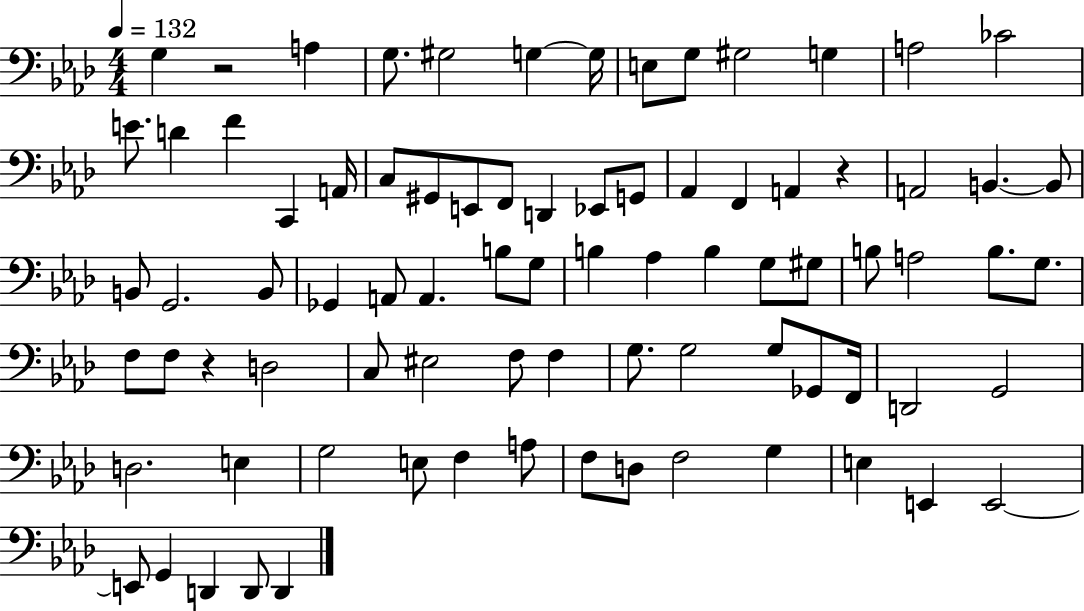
{
  \clef bass
  \numericTimeSignature
  \time 4/4
  \key aes \major
  \tempo 4 = 132
  g4 r2 a4 | g8. gis2 g4~ g16 | e8 g8 gis2 g4 | a2 ces'2 | \break e'8. d'4 f'4 c,4 a,16 | c8 gis,8 e,8 f,8 d,4 ees,8 g,8 | aes,4 f,4 a,4 r4 | a,2 b,4.~ b,8 | \break b,8 g,2. b,8 | ges,4 a,8 a,4. b8 g8 | b4 aes4 b4 g8 gis8 | b8 a2 b8. g8. | \break f8 f8 r4 d2 | c8 eis2 f8 f4 | g8. g2 g8 ges,8 f,16 | d,2 g,2 | \break d2. e4 | g2 e8 f4 a8 | f8 d8 f2 g4 | e4 e,4 e,2~ | \break e,8 g,4 d,4 d,8 d,4 | \bar "|."
}